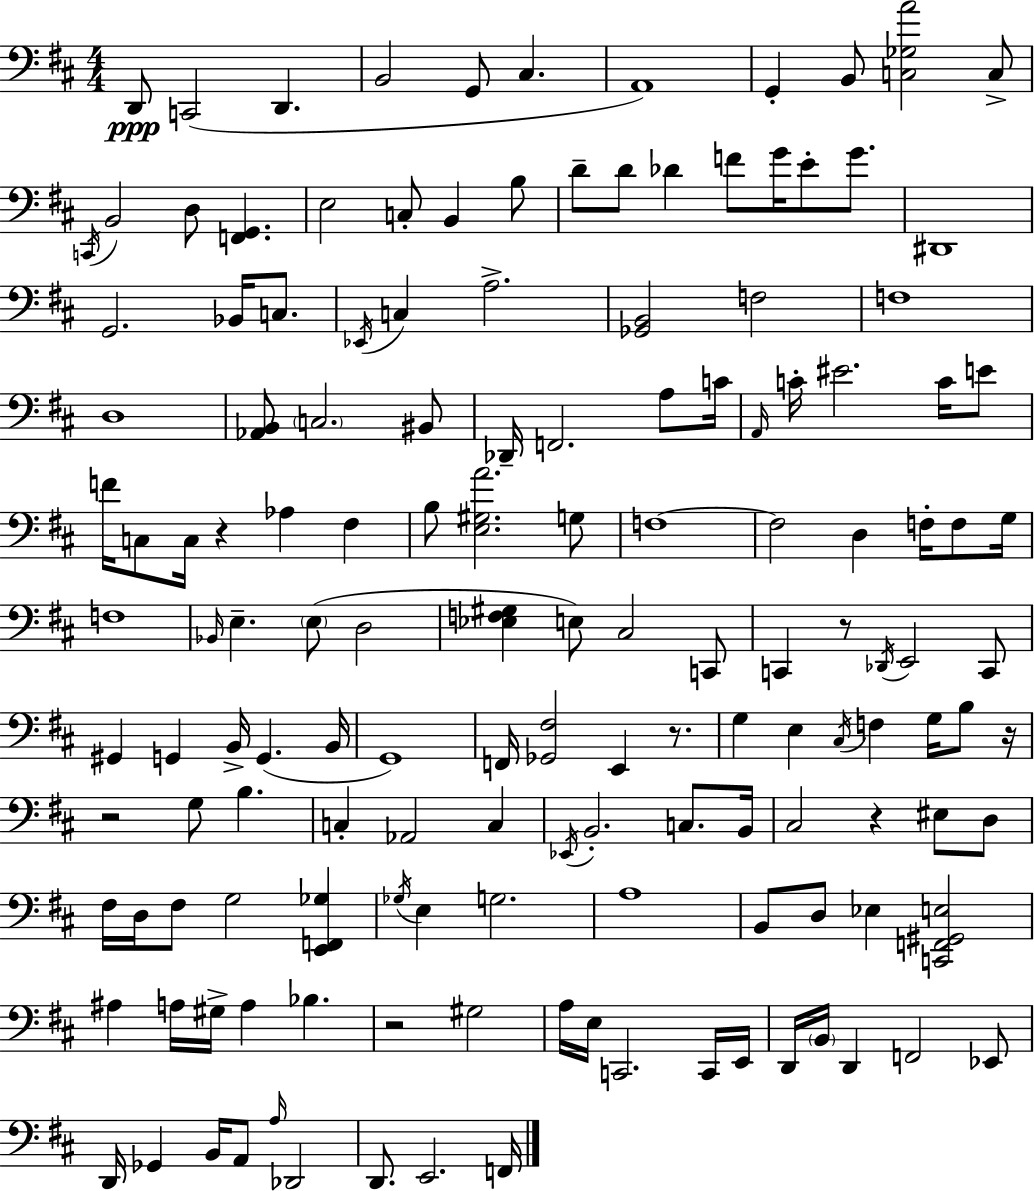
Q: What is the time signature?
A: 4/4